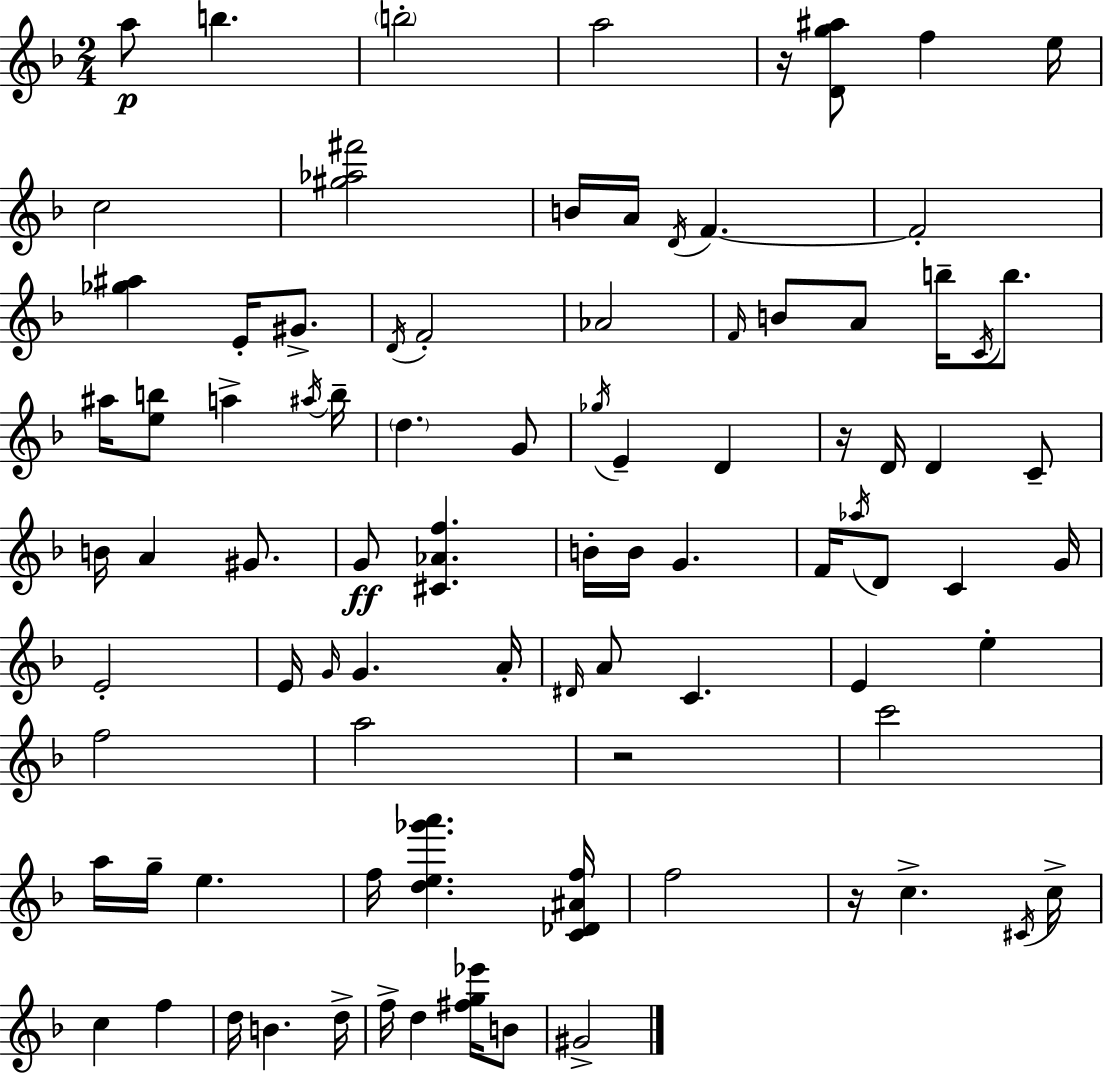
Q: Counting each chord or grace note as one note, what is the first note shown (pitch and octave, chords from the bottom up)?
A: A5